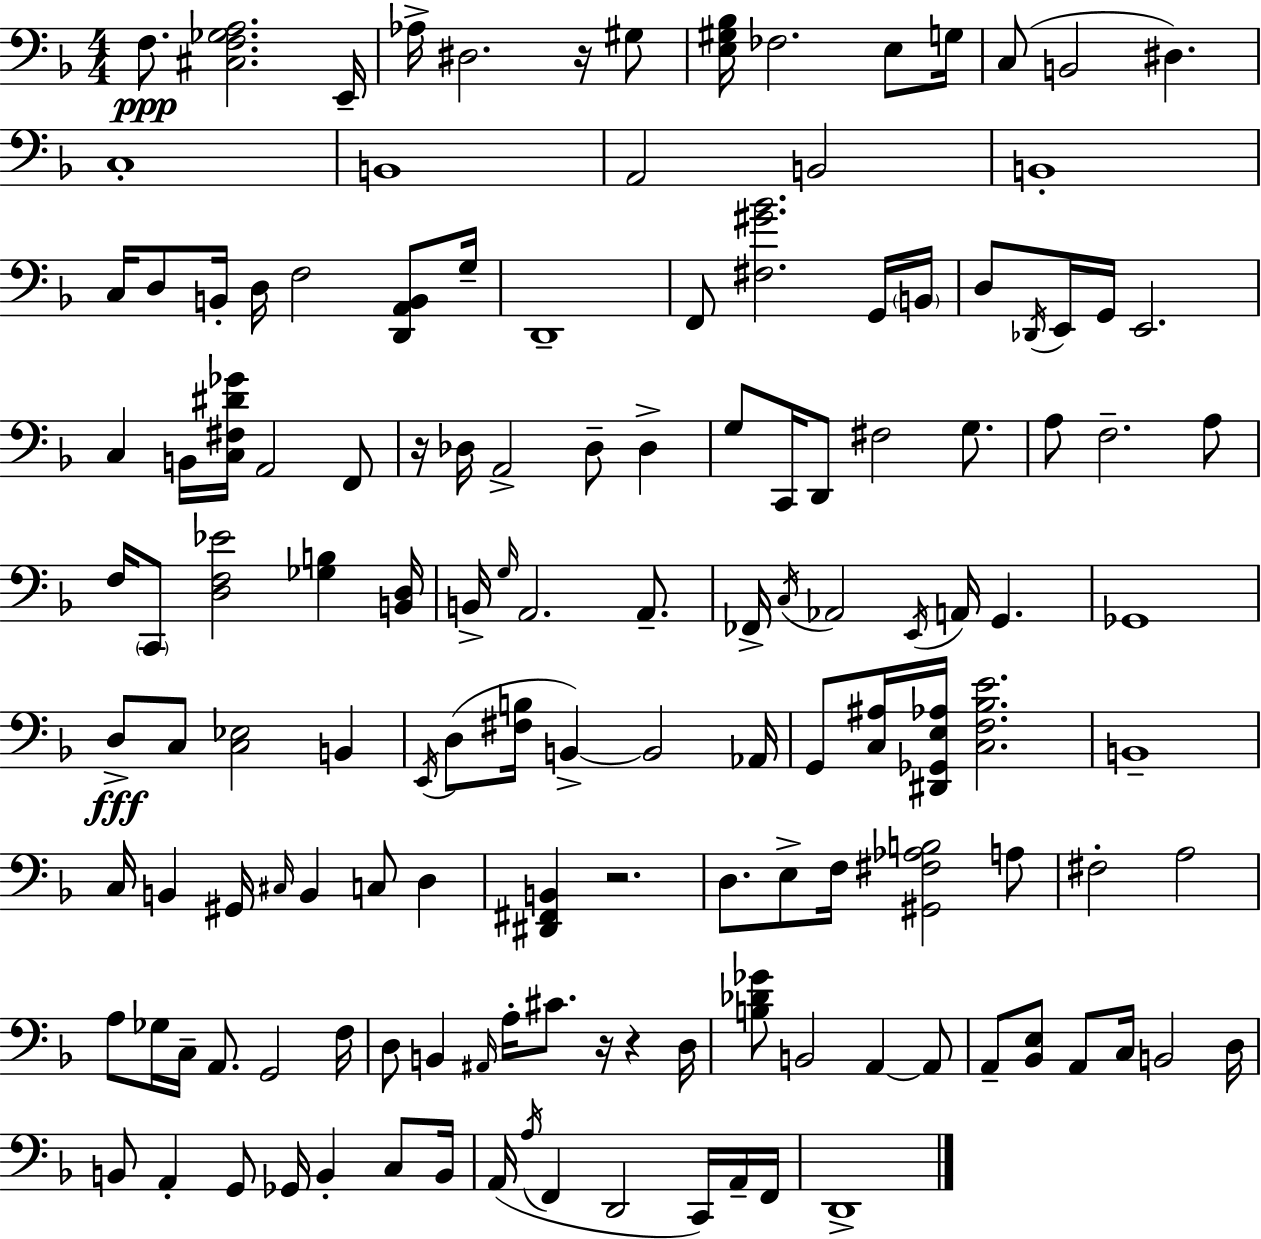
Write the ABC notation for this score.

X:1
T:
M:4/4
L:1/8
K:Dm clef=bass
!ppp!F,3/2 [^C,F,_G,A,]6 !tenuto!E,,/2 | !accent!_A,/2 ^D,6 z/2 ^G, | [E,^G,B,]/2 _F,6 E, =G,/2 | (C, =B,,4 ^D,3) |
.C,8 | =B,,8 | A,,4 =B,,4 | .=B,,8 |
C,/2 D, .=B,,/2 D,/2 F,4 [D,,A,,=B,,] !tenuto!G,/2 | !tenuto!D,,8 | F,, [^F,^GB]6 =G,,/2 =B,,/2 | D, {/_D,,/2} E,,/2 G,,/2 E,,6 |
C,2 =B,,/2 [C,^F,^D_G]/2 A,,4 =F,, | z/2 _D,/2 !accent!A,,4 !tenuto!_D, !accent!_D,2 | G, C,,/2 D,, ^F,4 G,3/2 | A, !tenuto!F,6 A, |
F,/2 C,, [D,F,_E]4 [_G,=B,]2 [=B,,D,]/2 | !accent!=B,,/2 {G,/2} A,,6 !tenuto!A,,3/2 | !accent!_F,,/2 {/C,/2} _A,,4 {/E,,/2} =A,,/2 G,,3 | _G,,8 |
!fff!!accent!D, C, [C,_E,]4 =B,,2 | {/E,,/2} (D, [^F,=B,]/2 !accent!=B,,2-) =B,,4 _A,,/2 | G,, [C,^A,]/2 [^D,,_G,,E,_A,]/2 [C,F,B,E]6 | !tenuto!=B,,8 |
C,/2 =B,,2 ^G,,/2 {^C,/2} =B,,2 =C, D,2 | [^D,,^F,,=B,,]2 z6 | D,3/2 !accent!E, F,/2 [^G,,^F,_A,=B,]4 =A, | .^F,4 A,4 |
A, _G,/2 !tenuto!C,/2 A,,3/2 =G,,4 F,/2 | D, =B,,2 {^A,,/2} .=A,/2 ^C3/2 z/2 z2 D,/2 | [=B,_D_G] =B,,4 A,,2- A,, | !tenuto!A,, [B,,E,] A,, C,/2 =B,,4 D,/2 |
=B,, .A,,2 G,, _G,,/2 .=B,,2 C, =B,,/2 | (A,,/2 {/A,/2} F,,2 D,,4 C,,/2) !tenuto!A,,/2 F,,/2 | !accent!D,,8 |]